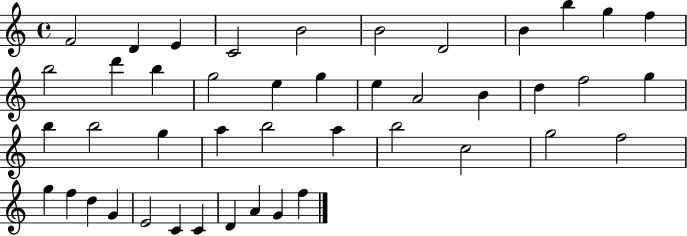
{
  \clef treble
  \time 4/4
  \defaultTimeSignature
  \key c \major
  f'2 d'4 e'4 | c'2 b'2 | b'2 d'2 | b'4 b''4 g''4 f''4 | \break b''2 d'''4 b''4 | g''2 e''4 g''4 | e''4 a'2 b'4 | d''4 f''2 g''4 | \break b''4 b''2 g''4 | a''4 b''2 a''4 | b''2 c''2 | g''2 f''2 | \break g''4 f''4 d''4 g'4 | e'2 c'4 c'4 | d'4 a'4 g'4 f''4 | \bar "|."
}